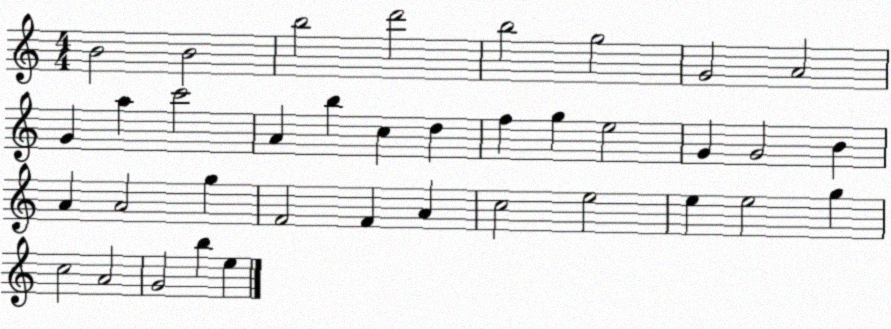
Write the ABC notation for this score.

X:1
T:
M:4/4
L:1/8
K:C
B4 B4 | b4 d'4 | b4 g4 | G4 A4 |
G2 a2 c'4 | A2 b2 c2 d2 | f2 g2 e4 | G2 G4 B2 |
A2 A4 g2 | F4 F2 A2 | c4 e4 | e2 e4 g2 |
c4 A4 | G4 b2 e2 |]